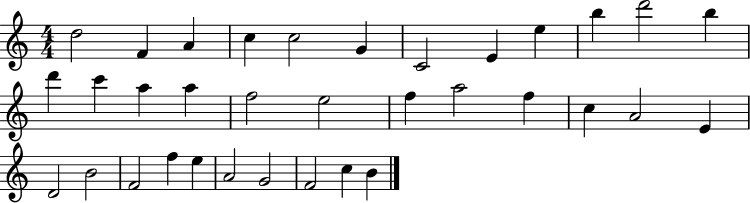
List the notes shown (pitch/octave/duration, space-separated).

D5/h F4/q A4/q C5/q C5/h G4/q C4/h E4/q E5/q B5/q D6/h B5/q D6/q C6/q A5/q A5/q F5/h E5/h F5/q A5/h F5/q C5/q A4/h E4/q D4/h B4/h F4/h F5/q E5/q A4/h G4/h F4/h C5/q B4/q